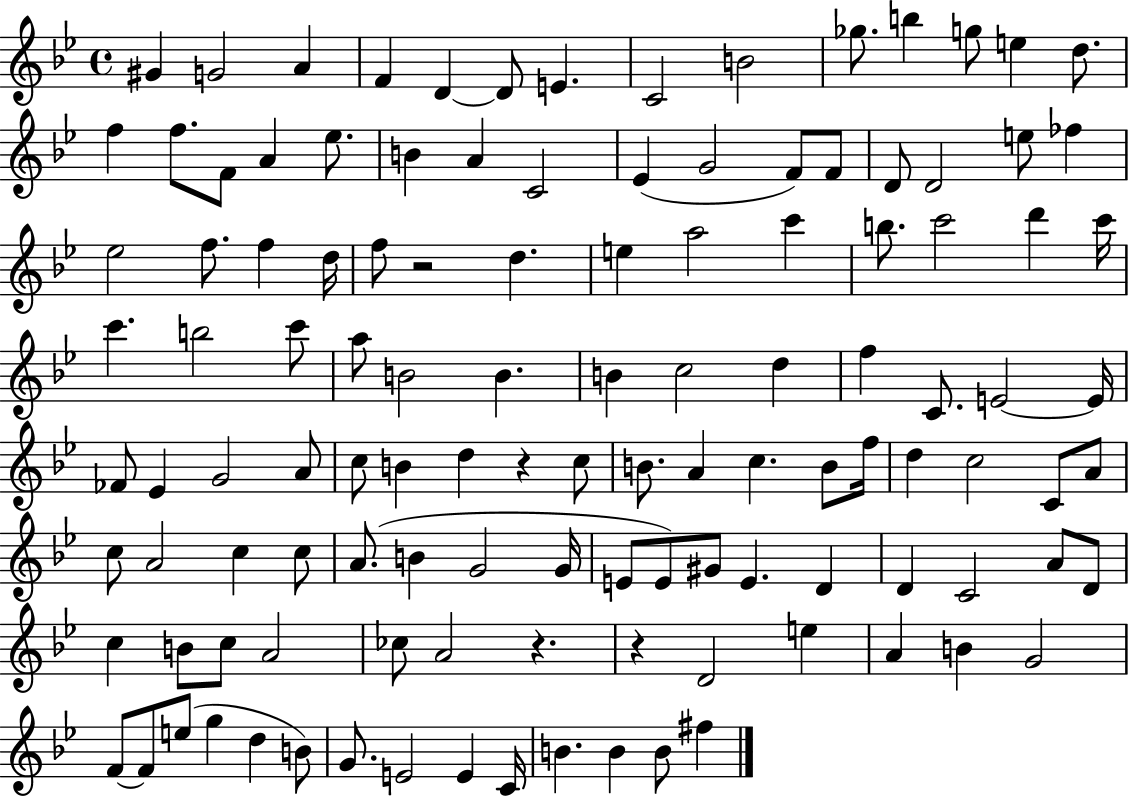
G#4/q G4/h A4/q F4/q D4/q D4/e E4/q. C4/h B4/h Gb5/e. B5/q G5/e E5/q D5/e. F5/q F5/e. F4/e A4/q Eb5/e. B4/q A4/q C4/h Eb4/q G4/h F4/e F4/e D4/e D4/h E5/e Fb5/q Eb5/h F5/e. F5/q D5/s F5/e R/h D5/q. E5/q A5/h C6/q B5/e. C6/h D6/q C6/s C6/q. B5/h C6/e A5/e B4/h B4/q. B4/q C5/h D5/q F5/q C4/e. E4/h E4/s Fb4/e Eb4/q G4/h A4/e C5/e B4/q D5/q R/q C5/e B4/e. A4/q C5/q. B4/e F5/s D5/q C5/h C4/e A4/e C5/e A4/h C5/q C5/e A4/e. B4/q G4/h G4/s E4/e E4/e G#4/e E4/q. D4/q D4/q C4/h A4/e D4/e C5/q B4/e C5/e A4/h Cb5/e A4/h R/q. R/q D4/h E5/q A4/q B4/q G4/h F4/e F4/e E5/e G5/q D5/q B4/e G4/e. E4/h E4/q C4/s B4/q. B4/q B4/e F#5/q